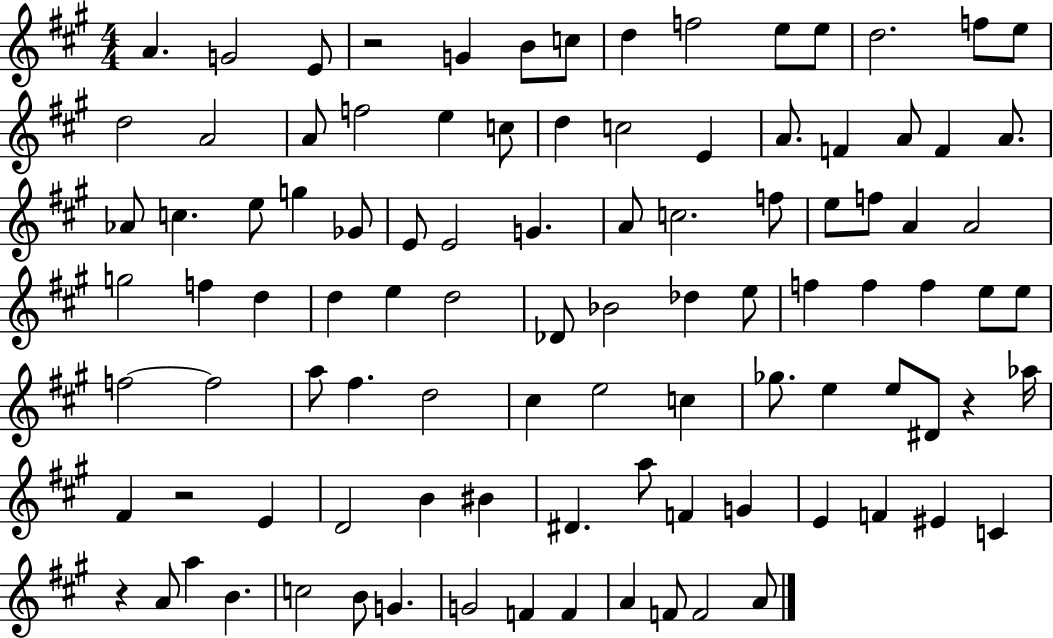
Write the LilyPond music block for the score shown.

{
  \clef treble
  \numericTimeSignature
  \time 4/4
  \key a \major
  a'4. g'2 e'8 | r2 g'4 b'8 c''8 | d''4 f''2 e''8 e''8 | d''2. f''8 e''8 | \break d''2 a'2 | a'8 f''2 e''4 c''8 | d''4 c''2 e'4 | a'8. f'4 a'8 f'4 a'8. | \break aes'8 c''4. e''8 g''4 ges'8 | e'8 e'2 g'4. | a'8 c''2. f''8 | e''8 f''8 a'4 a'2 | \break g''2 f''4 d''4 | d''4 e''4 d''2 | des'8 bes'2 des''4 e''8 | f''4 f''4 f''4 e''8 e''8 | \break f''2~ f''2 | a''8 fis''4. d''2 | cis''4 e''2 c''4 | ges''8. e''4 e''8 dis'8 r4 aes''16 | \break fis'4 r2 e'4 | d'2 b'4 bis'4 | dis'4. a''8 f'4 g'4 | e'4 f'4 eis'4 c'4 | \break r4 a'8 a''4 b'4. | c''2 b'8 g'4. | g'2 f'4 f'4 | a'4 f'8 f'2 a'8 | \break \bar "|."
}